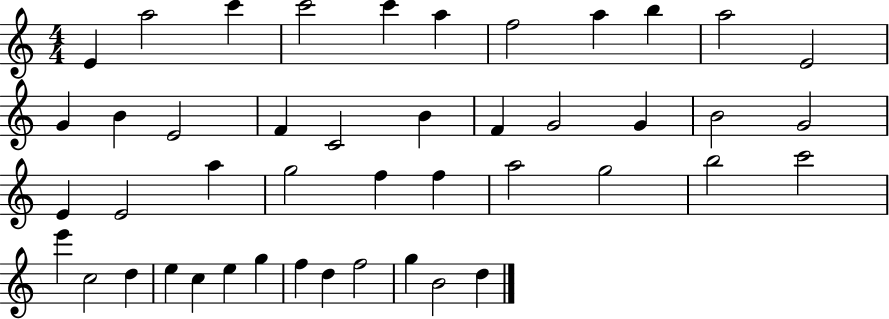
X:1
T:
M:4/4
L:1/8
K:C
E2 a4 c'2 | c'4 c'2 a2 | f4 a2 b2 | a4 E4 |
G2 B2 E4 | F2 C4 B2 | F2 G4 G2 | B4 G4 |
E2 E4 a2 | g4 f2 f2 | a4 g4 | b4 c'4 |
e'2 c4 d2 | e2 c2 e2 g2 | f2 d2 f4 | g2 B4 d2 |]